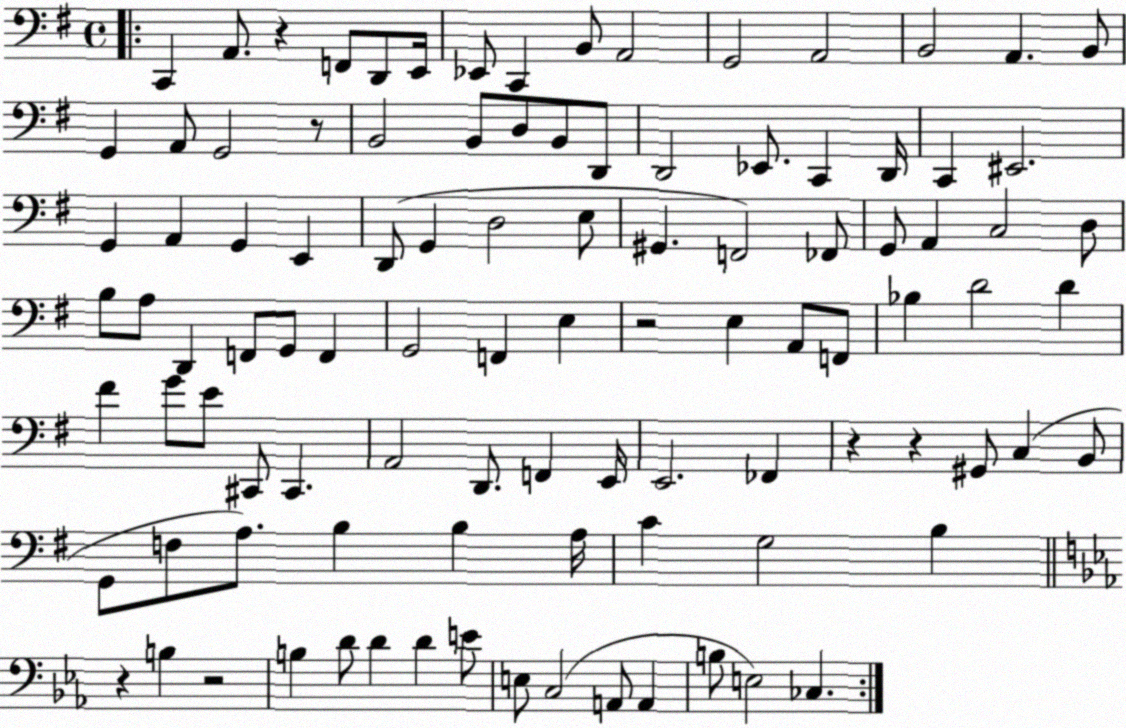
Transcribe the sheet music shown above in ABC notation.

X:1
T:
M:C
L:1/8
K:G clef=bass
|: C,,2 A,,3/2 z2 =F,, D,, E,,/2 | _E,, C,,2 B,, A,,4 | G,,4 A,,4 | B,,4 A,,3 B,, |
G,,2 A,, G,,4 z | B,,4 B,, D, B,, D,, | D,,4 _E,,3/2 C,,2 D,,/2 | C,,2 ^E,,6 |
G,,2 A,,2 G,,2 E,,2 | (D,, G,,2 D,4 E, | ^G,,3 =F,,4) _F,, | G,, A,,2 C,4 D, |
B, A, D,,2 =F,, G,, =F,,2 | G,,4 =F,,2 E,2 | z4 E,2 A,, =F,, | _B,2 D4 D2 |
F2 G E ^C,, ^C,,3 | A,,4 D,,3/2 =F,,2 E,,/2 | E,,6 _F,,2 | z2 z2 ^G,, (C,2 B,, |
G,, =F, A,3/2) B,2 B,2 A,/2 | C2 G,4 B,2 ||
K:Cm clef=bass
z2 =B,2 z4 | =B,2 D D2 D2 =E | =E, (C,4 =A,, =A,,2 | =B, =E,4) _C,3 :|